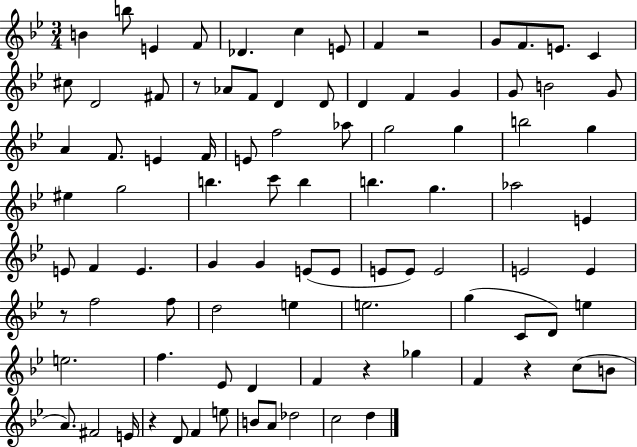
{
  \clef treble
  \numericTimeSignature
  \time 3/4
  \key bes \major
  b'4 b''8 e'4 f'8 | des'4. c''4 e'8 | f'4 r2 | g'8 f'8. e'8. c'4 | \break cis''8 d'2 fis'8 | r8 aes'8 f'8 d'4 d'8 | d'4 f'4 g'4 | g'8 b'2 g'8 | \break a'4 f'8. e'4 f'16 | e'8 f''2 aes''8 | g''2 g''4 | b''2 g''4 | \break eis''4 g''2 | b''4. c'''8 b''4 | b''4. g''4. | aes''2 e'4 | \break e'8 f'4 e'4. | g'4 g'4 e'8( e'8 | e'8 e'8) e'2 | e'2 e'4 | \break r8 f''2 f''8 | d''2 e''4 | e''2. | g''4( c'8 d'8) e''4 | \break e''2. | f''4. ees'8 d'4 | f'4 r4 ges''4 | f'4 r4 c''8( b'8 | \break a'8.) fis'2 e'16 | r4 d'8 f'4 e''8 | b'8 a'8 des''2 | c''2 d''4 | \break \bar "|."
}